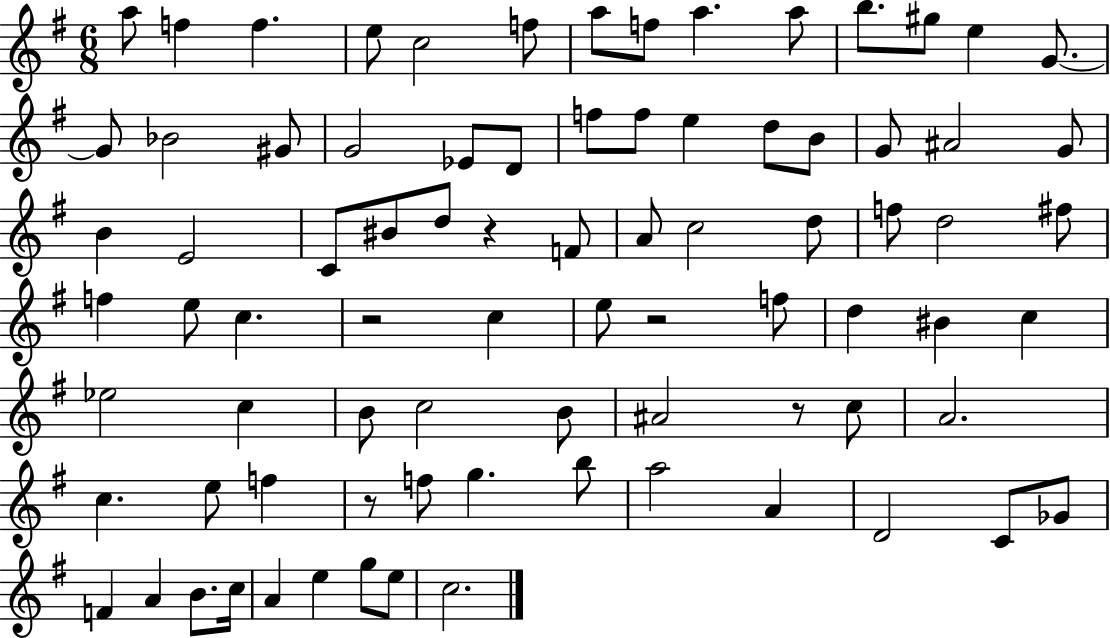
X:1
T:
M:6/8
L:1/8
K:G
a =f2 =f3 | e c4 =f | a =f a3 a | b3/2 ^g e2 =G3/2- |
G _B4 ^G | G4 _E D | =f =f e2 d B | G ^A4 G |
B2 E4 | C ^B d z2 =F | A c4 d | =f d4 ^f |
=f2 e c3 | z4 c2 | e z4 =f | d2 ^B2 c2 |
_e4 c2 | B c4 B | ^A4 z c | A6 |
c3 e =f2 | z =f g3 b | a4 A2 | D4 C _G |
=F2 A2 B3/2 c/2 | A2 e2 g e | c6 |]